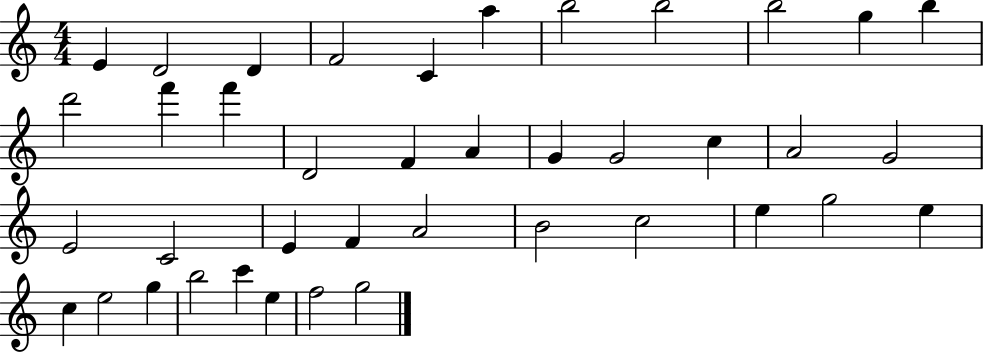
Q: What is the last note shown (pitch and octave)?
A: G5